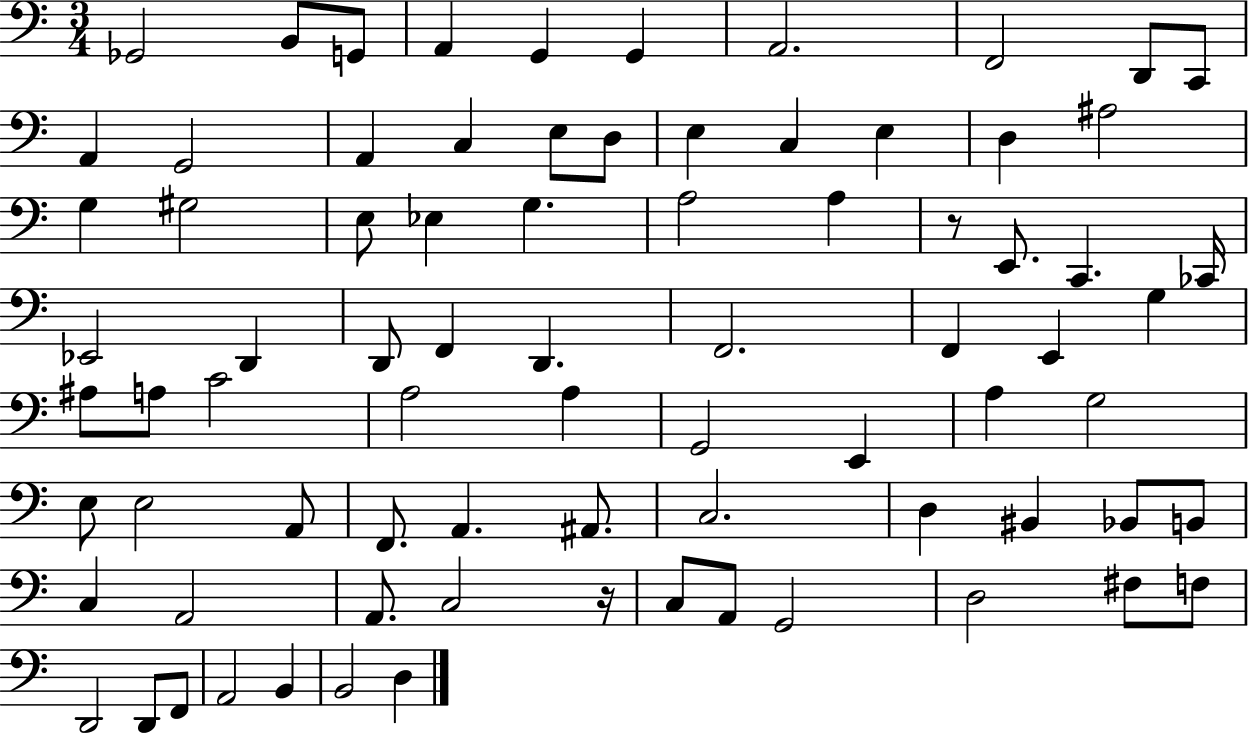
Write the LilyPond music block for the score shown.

{
  \clef bass
  \numericTimeSignature
  \time 3/4
  \key c \major
  ges,2 b,8 g,8 | a,4 g,4 g,4 | a,2. | f,2 d,8 c,8 | \break a,4 g,2 | a,4 c4 e8 d8 | e4 c4 e4 | d4 ais2 | \break g4 gis2 | e8 ees4 g4. | a2 a4 | r8 e,8. c,4. ces,16 | \break ees,2 d,4 | d,8 f,4 d,4. | f,2. | f,4 e,4 g4 | \break ais8 a8 c'2 | a2 a4 | g,2 e,4 | a4 g2 | \break e8 e2 a,8 | f,8. a,4. ais,8. | c2. | d4 bis,4 bes,8 b,8 | \break c4 a,2 | a,8. c2 r16 | c8 a,8 g,2 | d2 fis8 f8 | \break d,2 d,8 f,8 | a,2 b,4 | b,2 d4 | \bar "|."
}